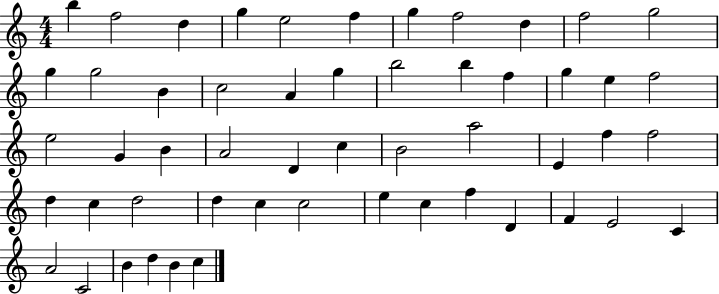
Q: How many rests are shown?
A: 0